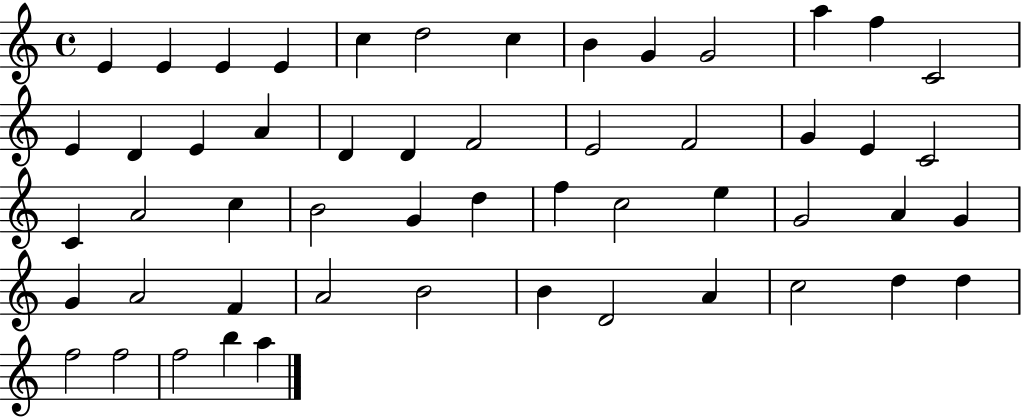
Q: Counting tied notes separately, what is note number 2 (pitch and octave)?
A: E4